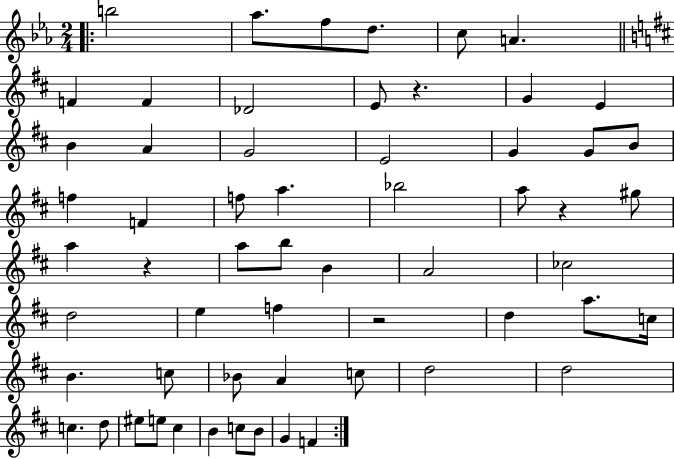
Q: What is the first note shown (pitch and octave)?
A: B5